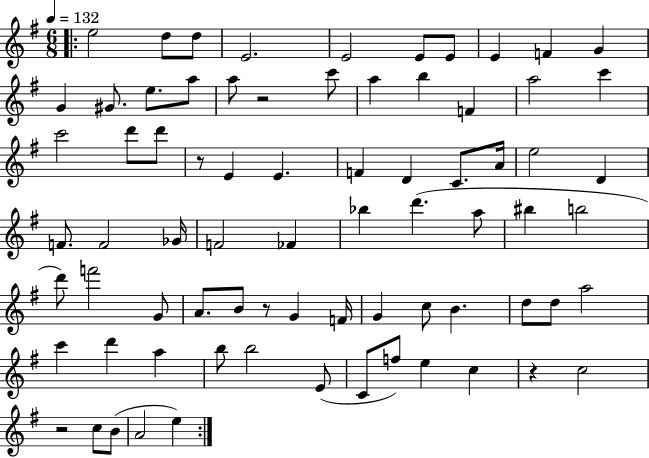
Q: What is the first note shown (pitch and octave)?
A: E5